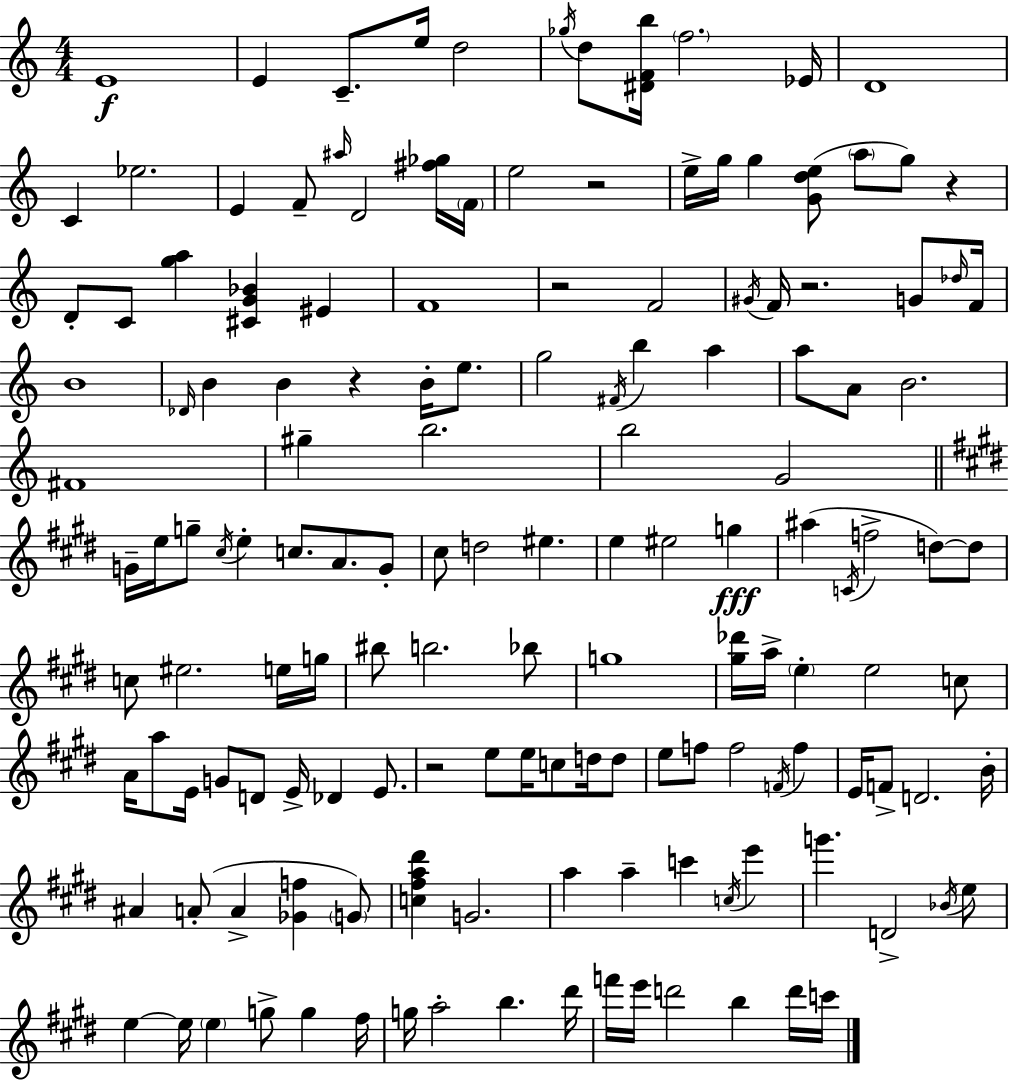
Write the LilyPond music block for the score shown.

{
  \clef treble
  \numericTimeSignature
  \time 4/4
  \key c \major
  e'1\f | e'4 c'8.-- e''16 d''2 | \acciaccatura { ges''16 } d''8 <dis' f' b''>16 \parenthesize f''2. ees'16 | d'1 | \break c'4 ees''2. | e'4 f'8-- \grace { ais''16 } d'2 <fis'' ges''>16 \parenthesize f'16 | e''2 r2 | e''16-> g''16 g''4 <g' d'' e''>8( \parenthesize a''8 g''8) r4 | \break d'8-. c'8 <g'' a''>4 <cis' g' bes'>4 eis'4 | f'1 | r2 f'2 | \acciaccatura { gis'16 } f'16 r2. g'8 \grace { des''16 } f'16 | \break b'1 | \grace { des'16 } b'4 b'4 r4 b'16-. e''8. | g''2 \acciaccatura { fis'16 } b''4 a''4 | a''8 a'8 b'2. | \break fis'1 | gis''4-- b''2. | b''2 g'2 | \bar "||" \break \key e \major g'16-- e''16 g''8-- \acciaccatura { cis''16 } e''4-. c''8. a'8. g'8-. | cis''8 d''2 eis''4. | e''4 eis''2 g''4\fff | ais''4( \acciaccatura { c'16 } f''2-> d''8~) d''8 | \break c''8 eis''2. e''16 g''16 | bis''8 b''2. bes''8 | g''1 | <gis'' des'''>16 a''16-> \parenthesize e''4-. e''2 c''8 | \break a'16 a''8 e'16 g'8 d'8 e'16-> des'4 e'8. | r2 e''8 e''16 c''8 d''16 d''8 | e''8 f''8 f''2 \acciaccatura { f'16 } f''4 | e'16 f'8-> d'2. b'16-. | \break ais'4 a'8-.( a'4-> <ges' f''>4 \parenthesize g'8) | <c'' fis'' a'' dis'''>4 g'2. | a''4 a''4-- c'''4 \acciaccatura { c''16 } e'''4 | g'''4. d'2-> \acciaccatura { bes'16 } e''8 | \break e''4~ e''16 \parenthesize e''4 g''8-> g''4 fis''16 | g''16 a''2-. b''4. dis'''16 | f'''16 e'''16 d'''2 b''4 d'''16 c'''16 | \bar "|."
}